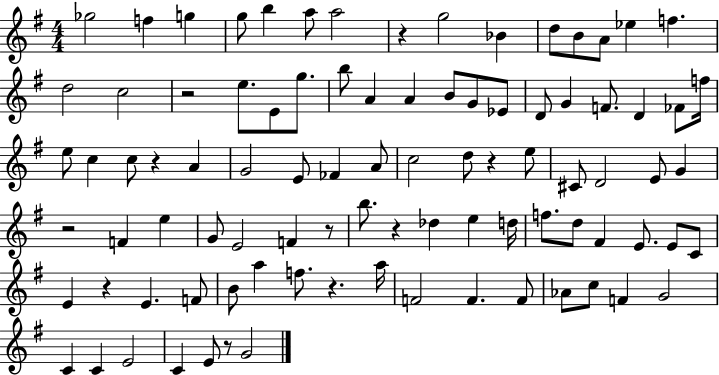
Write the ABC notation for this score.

X:1
T:
M:4/4
L:1/8
K:G
_g4 =f2 =g2 | g b2 a a4 | z2 g4 _B2 | d B A _e2 =f3 |
d4 c4 | z4 e3/2 E g3/2 | b A2 A2 B G _E | D G2 =F3/2 D2 _F =f/2 |
e c2 c z2 A2 | G4 E _F2 A | c4 d z2 e | ^C D4 E G2 |
z4 =F2 e2 | G E4 =F2 z | b3/2 z2 _d2 e2 =d/2 | =f3/2 d ^F2 E3/2 E C |
E2 z2 E3 =F | B a2 =f3/2 z3 a/2 | =F4 =F3 =F | _A c =F2 G4 |
C2 C2 E4 | C2 E z G4 |]